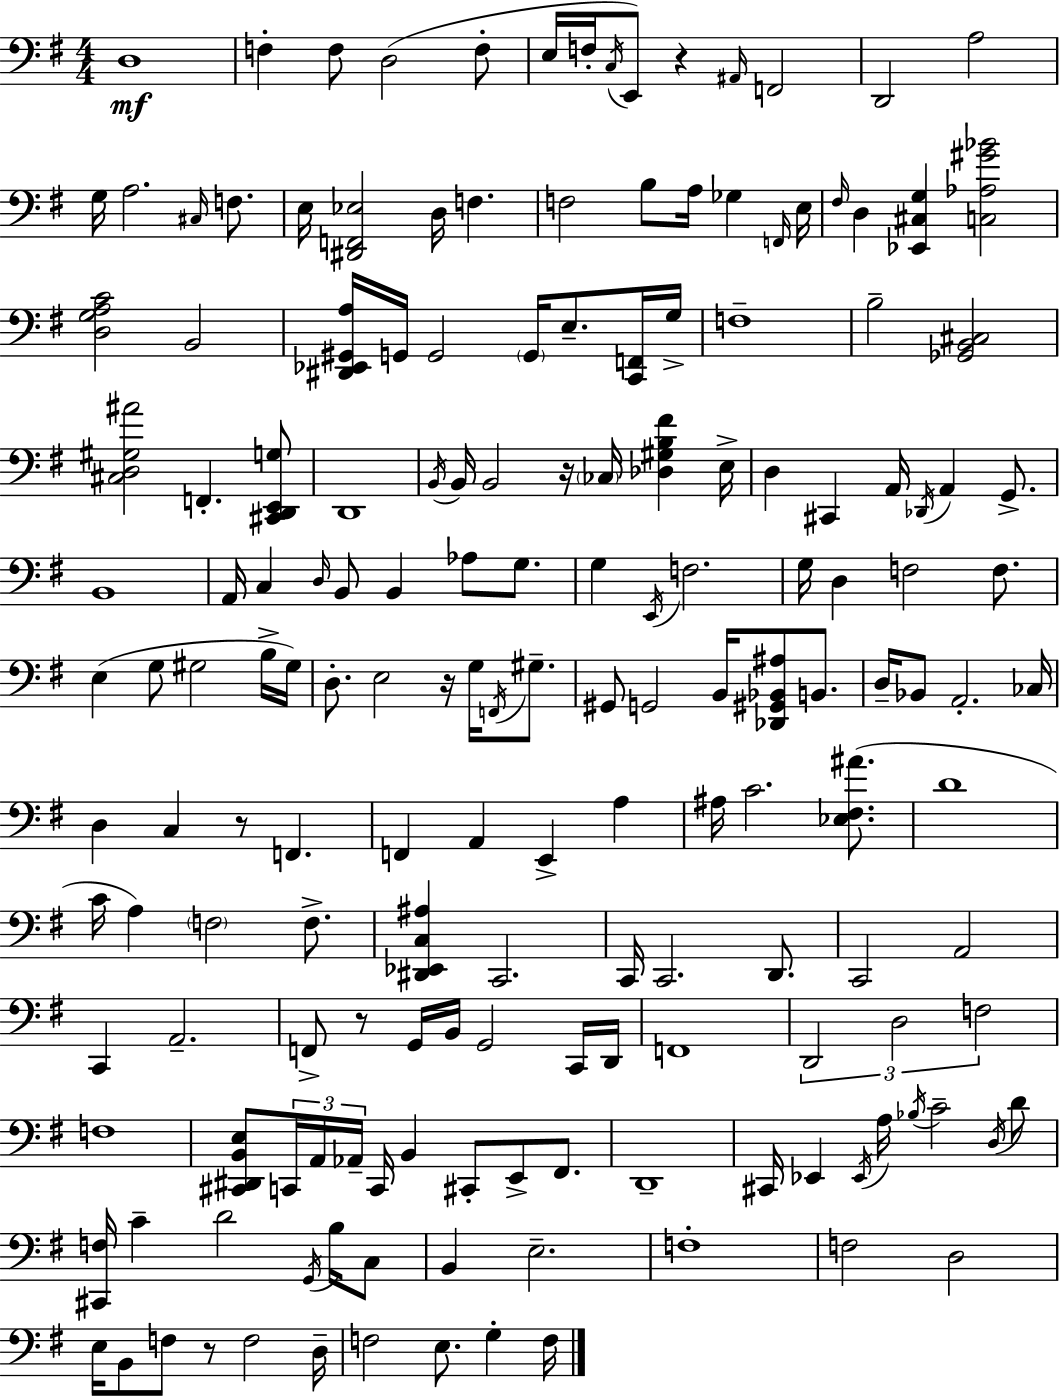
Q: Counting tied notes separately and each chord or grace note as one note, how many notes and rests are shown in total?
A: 172